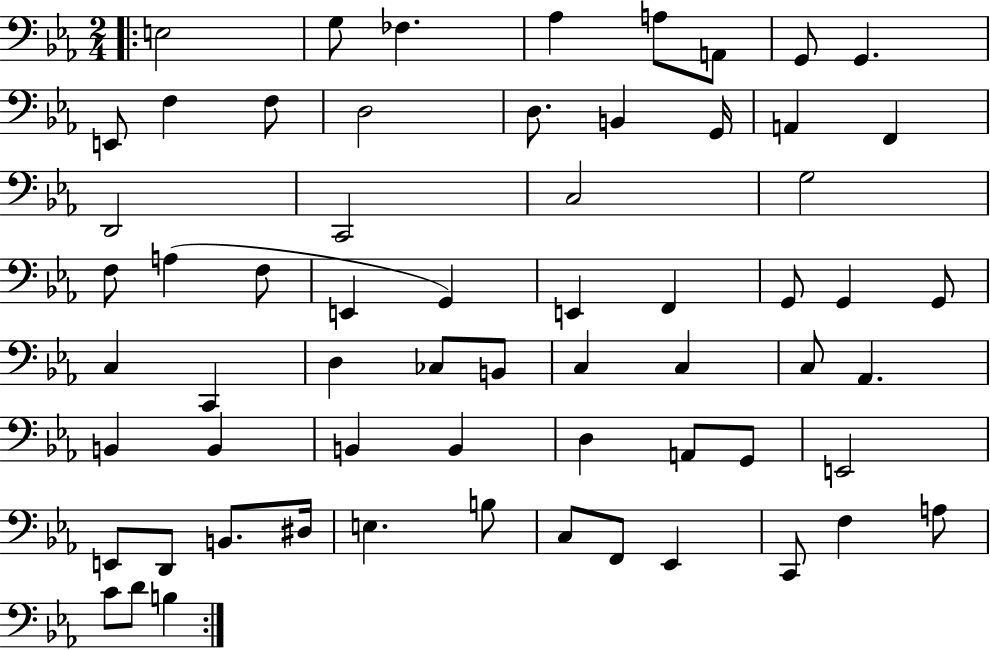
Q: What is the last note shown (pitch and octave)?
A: B3